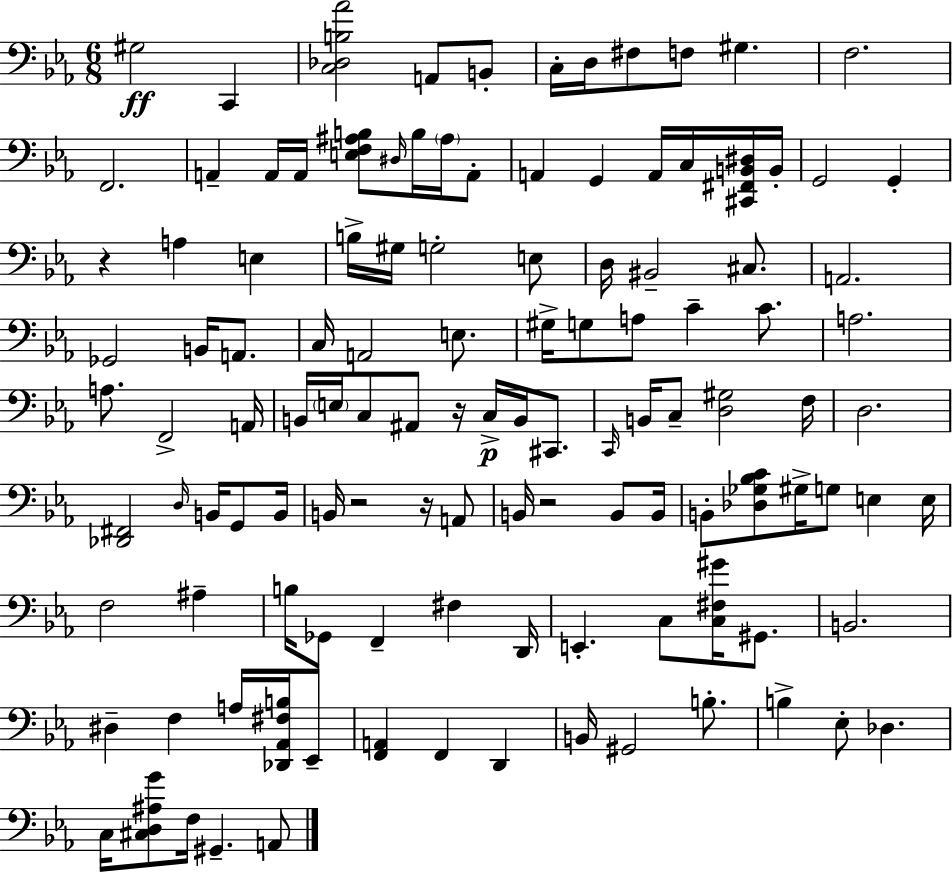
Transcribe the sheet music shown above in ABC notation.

X:1
T:
M:6/8
L:1/8
K:Eb clef=bass
!ff!^G,4 C,,2 | [C,_D,=B,A]4 =A,, .=B,, | .C,/2 D,/2 ^F, =F, ^G,3 | F,6 |
F,,6 | !tenuto!=A,,2 =A,,/2 =A,,/2 [=E,F,^A,=B,] {^D,/2} =B,/2 ^A,/2 .=A,, | =A,,2 G,,2 =A,,/2 C,/2 [^C,,^F,,=B,,^D,]/2 .=B,,/2 | G,,4 .G,,2 |
z2 =A,2 =E,2 | !accent!=B,/2 ^G,/2 .=G,4 =E, | D,/2 !tenuto!^B,,4 ^C,3/2 | =A,,6 |
_G,,4 =B,,/2 =A,,3/2 | C,/2 =A,,4 =E,3/2 | !accent!^G,/2 =G, =A, !tenuto!C2 C3/2 | =A,6 |
=A,3/2 !accent!F,,4 =A,,/2 | =B,,/2 =E,/2 C, ^A,, z/2 !p!!accent!C,/2 =B,,/2 ^C,,3/2 | {C,,/2} =B,,/2 !tenuto!C, [D,^G,]4 F,/2 | D,6 |
[_D,,^F,,]4 {=D,/2} =B,,/2 G,, =B,,/2 | =B,,/2 z4 z/2 =A,, | =B,,/2 z4 =B,, =B,,/2 | .=B,, [_D,_G,_B,C] !accent!^G,/2 =G, =E,2 =E,/2 |
F,4 !tenuto!^A,2 | =B,/2 _G,, !tenuto!F,,2 ^F,2 D,,/2 | .=E,,3 C, [C,^F,^G]/2 ^G,,3/2 | =B,,6 |
!tenuto!^D,2 F,2 =A,/2 [_D,,_A,,^F,=B,]/2 !tenuto!E,, | [F,,=A,,]2 F,,2 D,,2 | =B,,/2 ^G,,4 .=B,3/2 | !accent!=B,2 .E, _D,3 |
C,/2 [^C,D,^A,G] F,/2 !tenuto!^G,,3 =A,, |]